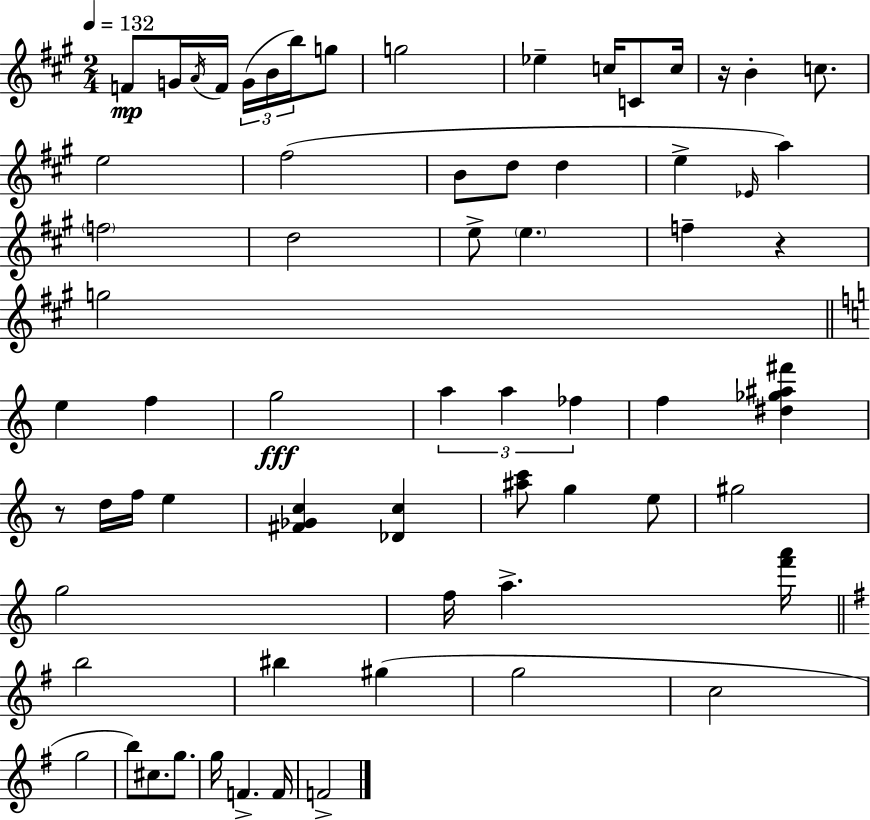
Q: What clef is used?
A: treble